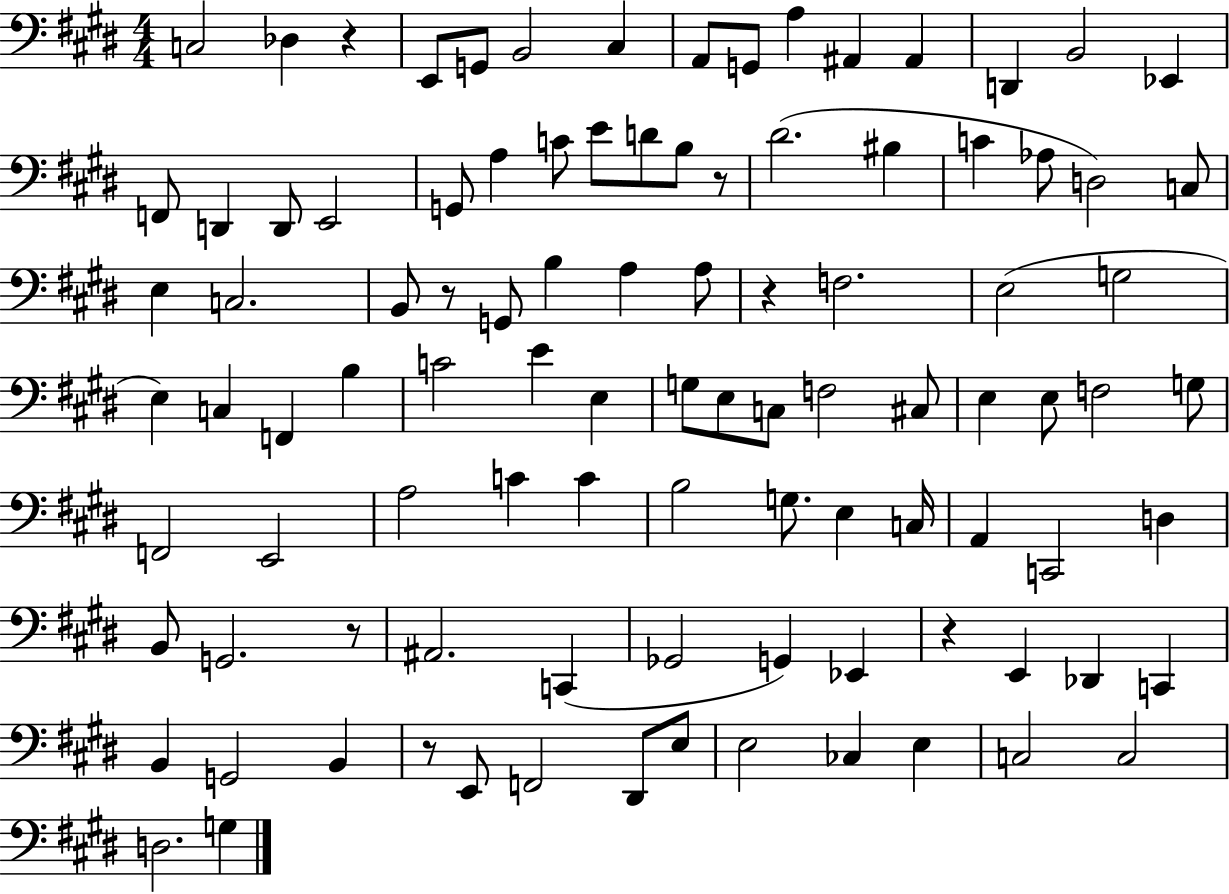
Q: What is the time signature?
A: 4/4